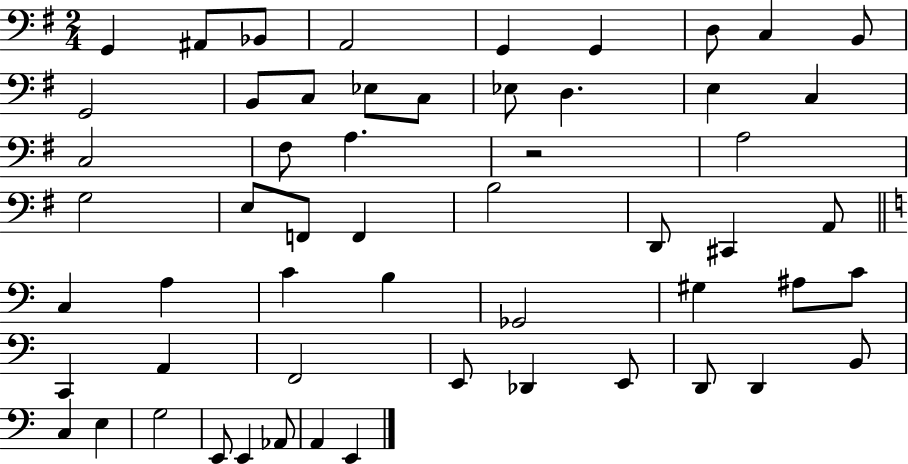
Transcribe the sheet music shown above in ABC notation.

X:1
T:
M:2/4
L:1/8
K:G clef=bass
G,,2 ^A,, _B,, | A,,4 | G,,2 G,,2 | D, C,2 B,, |
G,,4 | B,, C, _E, C, | _E, D,3 | E,2 C,2 |
C,4 | F, A,3 | z4 | A,4 |
G,4 | E, =F,, =F,,2 | B,4 | D,, ^C,,2 A,, ||
K:Am clef=bass
C,2 A,2 | C2 B,2 | _G,,4 | ^G,2 ^A, C |
C,,2 A,,2 | F,,4 | E,, _D,,2 E,, | D,, D,,2 B,, |
C,2 E,2 | G,4 | E,, E,,2 _A,, | A,,2 E,,2 |]